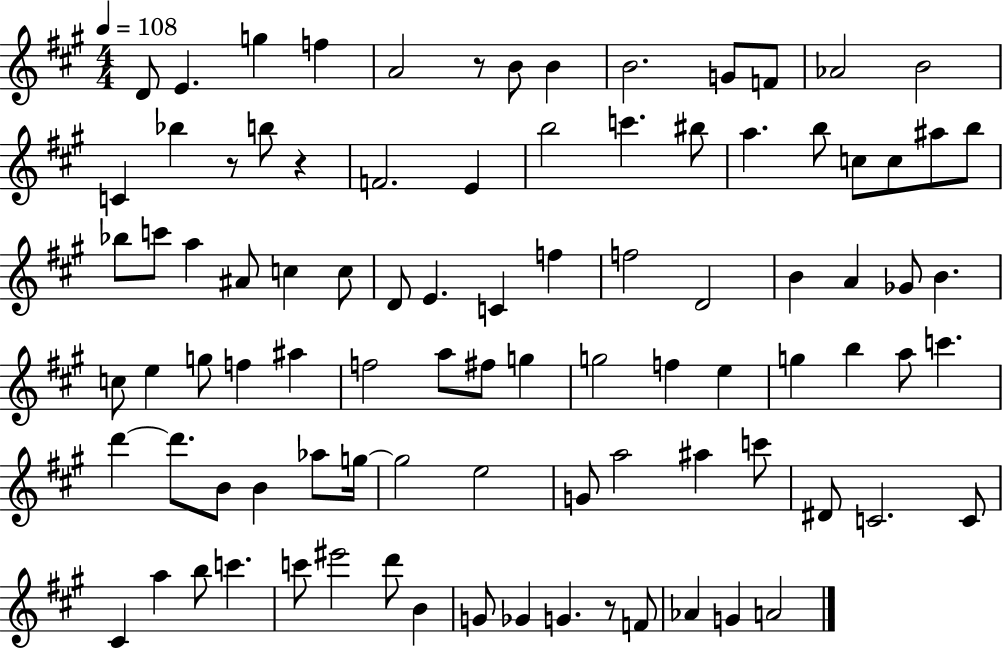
X:1
T:
M:4/4
L:1/8
Q:1/4=108
K:A
D E3 =g2 =f2 | A4 z B B2 | B6 =G =F | _A4 B4 |
=C2 _b2 z =b z2 | =F6 E2 | b4 =c'3 ^b | a3 b =c =c ^a b |
_b =c' a2 ^A =c2 =c | D E3 =C2 =f2 | =f4 D4 | B2 A2 _G B3 |
=c e2 =g =f2 ^a2 | =f4 a ^f =g2 | =g4 =f2 e2 | =g2 b2 a =c'3 |
d'2- d'3/2 B B2 _a =g/2- | =g4 e4 | =G a4 ^a2 =c' | ^D =C6 =C |
C2 a2 b =c'3 | =c' ^e'4 d' B2 | =G _G2 =G3 z =F | _A2 =G2 =A4 |]